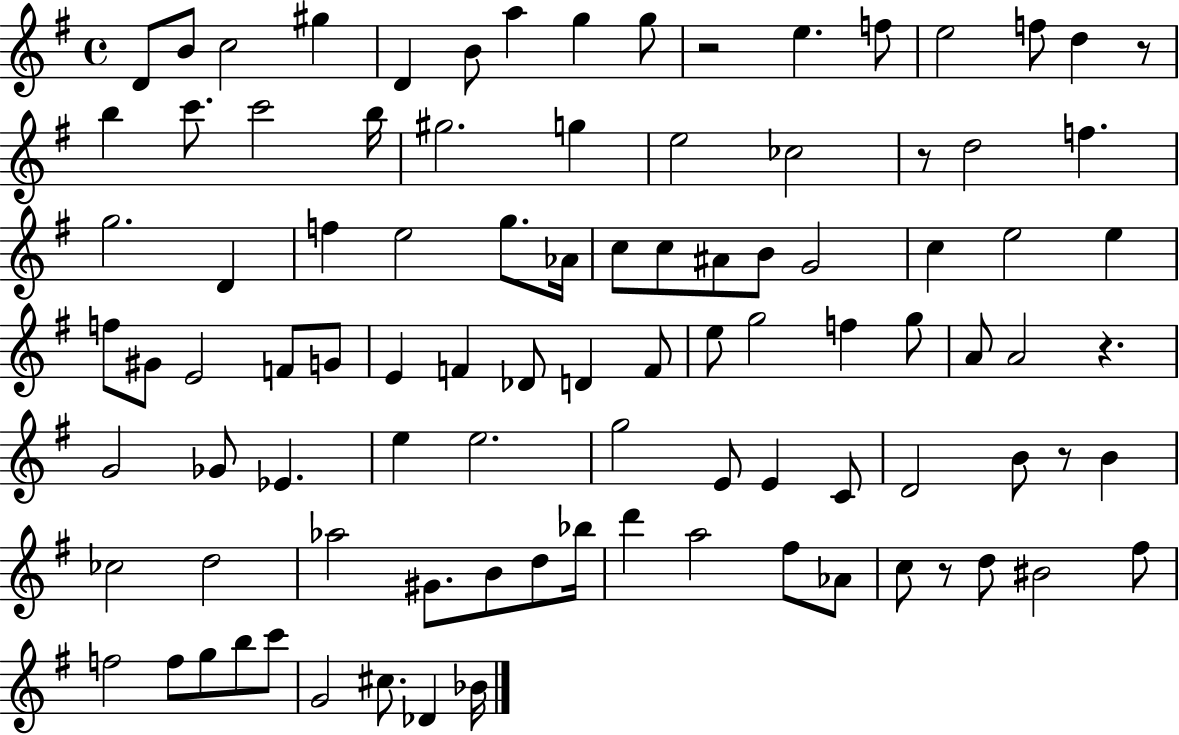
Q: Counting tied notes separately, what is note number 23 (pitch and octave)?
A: D5